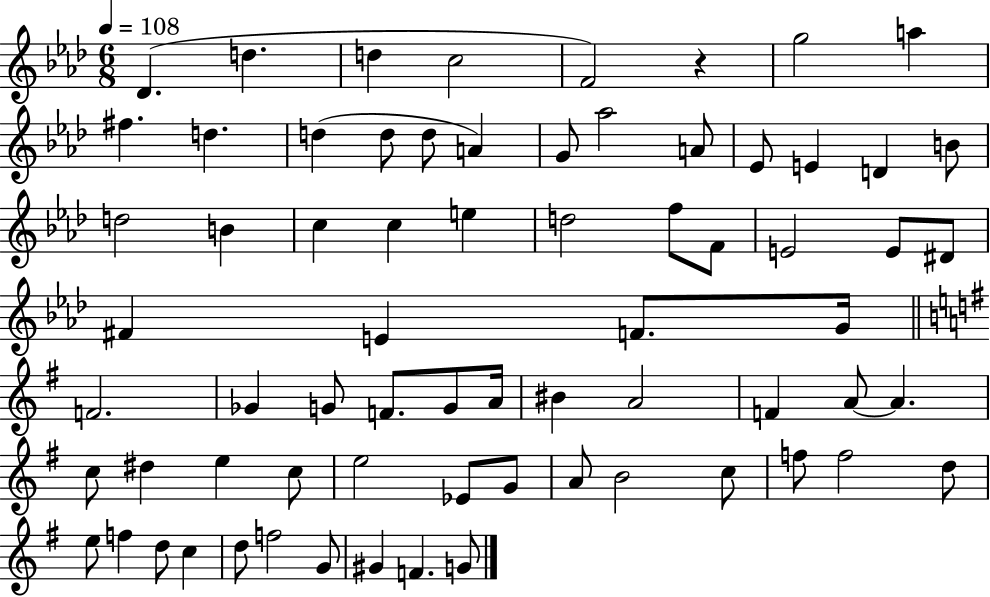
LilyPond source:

{
  \clef treble
  \numericTimeSignature
  \time 6/8
  \key aes \major
  \tempo 4 = 108
  des'4.( d''4. | d''4 c''2 | f'2) r4 | g''2 a''4 | \break fis''4. d''4. | d''4( d''8 d''8 a'4) | g'8 aes''2 a'8 | ees'8 e'4 d'4 b'8 | \break d''2 b'4 | c''4 c''4 e''4 | d''2 f''8 f'8 | e'2 e'8 dis'8 | \break fis'4 e'4 f'8. g'16 | \bar "||" \break \key g \major f'2. | ges'4 g'8 f'8. g'8 a'16 | bis'4 a'2 | f'4 a'8~ a'4. | \break c''8 dis''4 e''4 c''8 | e''2 ees'8 g'8 | a'8 b'2 c''8 | f''8 f''2 d''8 | \break e''8 f''4 d''8 c''4 | d''8 f''2 g'8 | gis'4 f'4. g'8 | \bar "|."
}